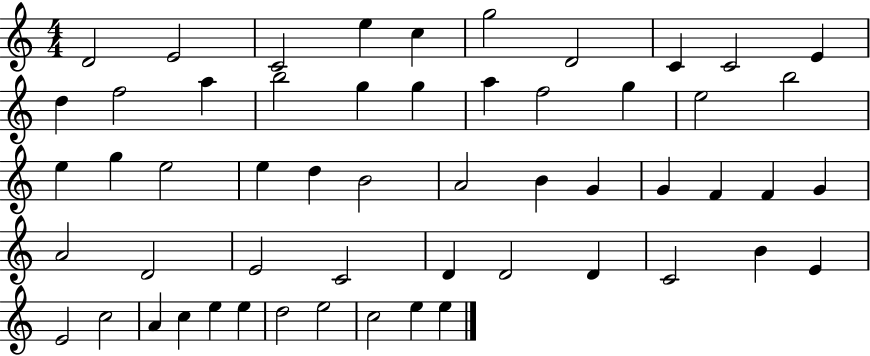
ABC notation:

X:1
T:
M:4/4
L:1/8
K:C
D4 E4 | C4 e2 c2 | g4 D4 | C2 C4 E2 |
d2 f4 a2 | b4 g2 g2 | a2 f4 g2 | e4 b4 |
e2 g2 e4 | e2 d2 B4 | A4 B2 G2 | G2 F2 F2 G2 |
A4 D4 | E4 C4 | D2 D4 D2 | C4 B2 E2 |
E4 c4 | A2 c2 e2 e2 | d4 e4 | c4 e2 e2 |]